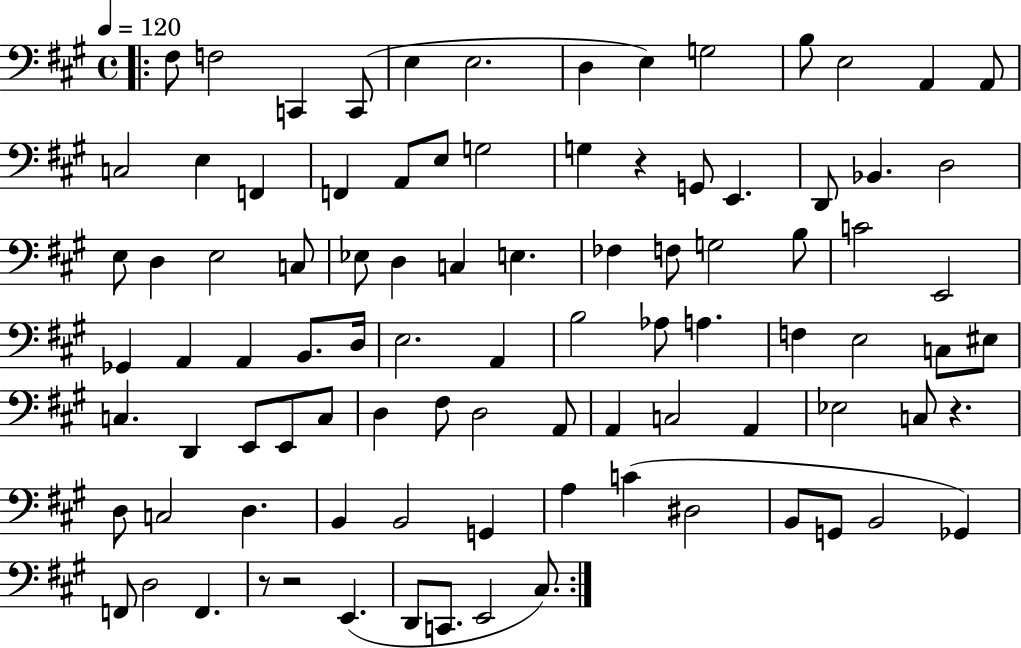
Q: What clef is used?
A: bass